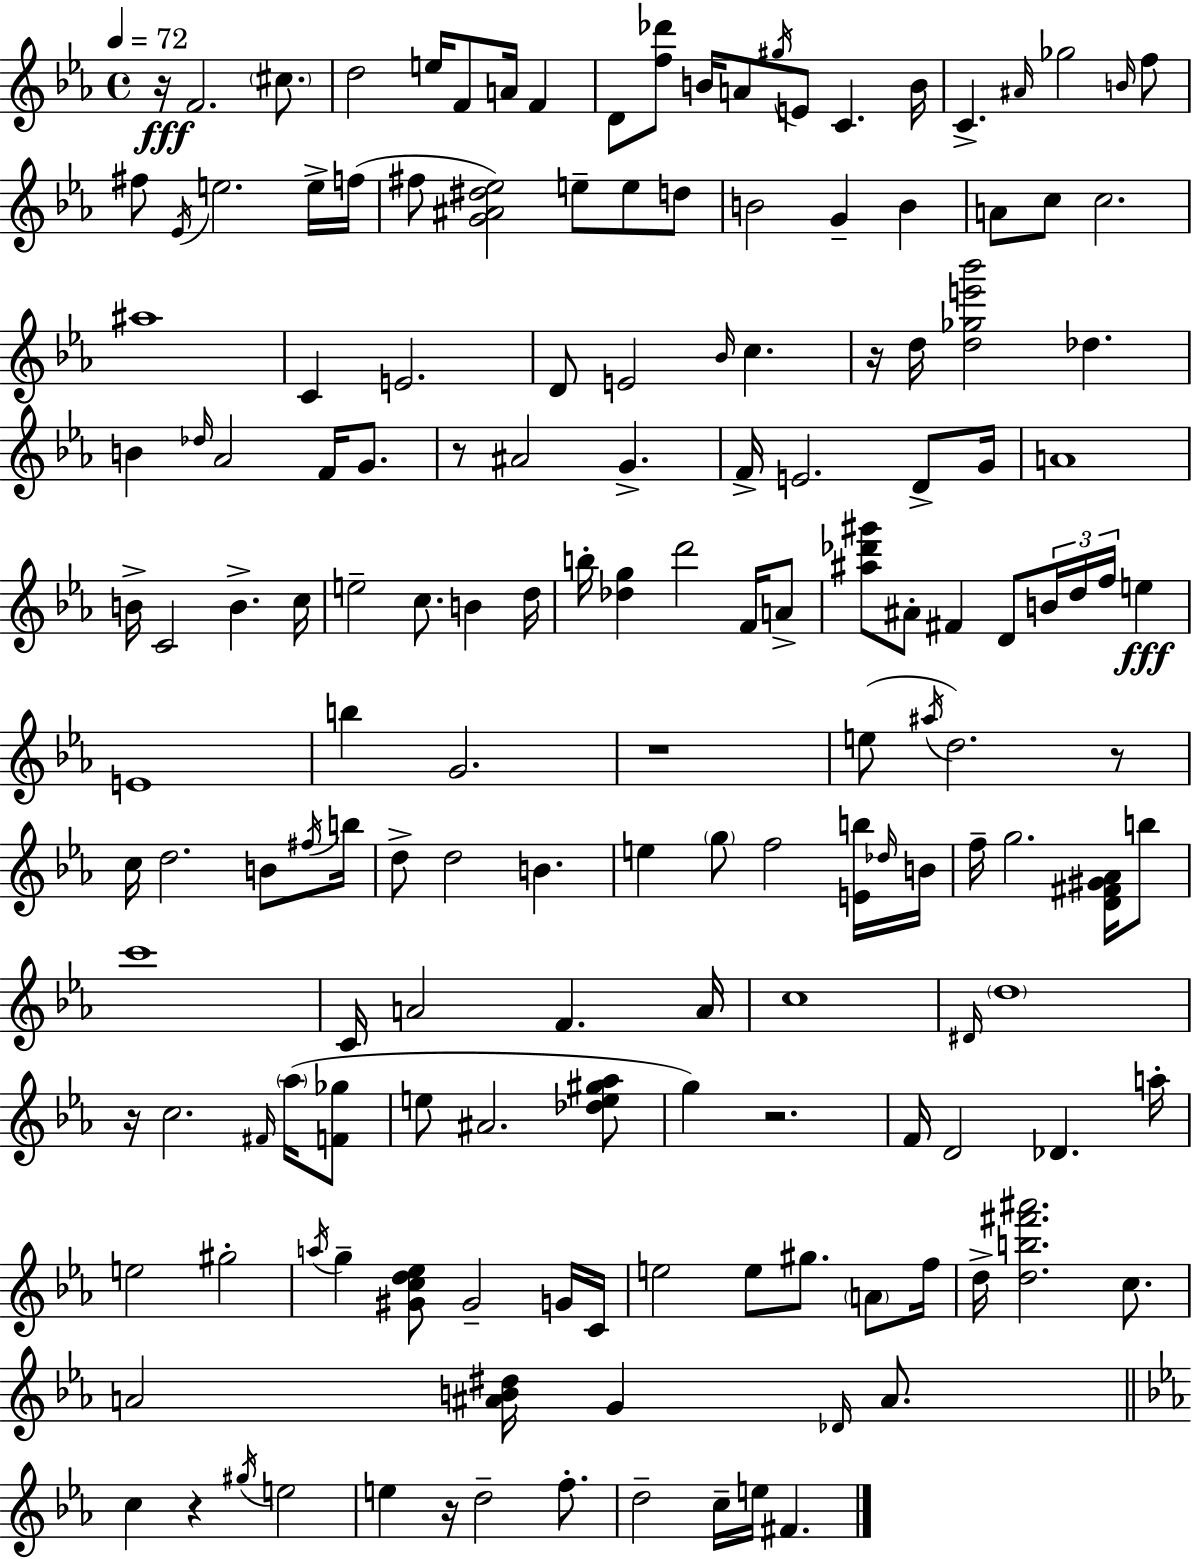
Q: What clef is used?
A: treble